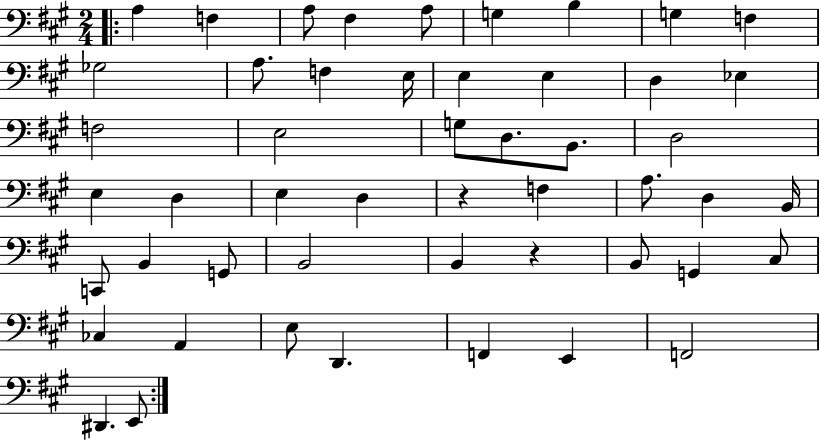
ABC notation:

X:1
T:
M:2/4
L:1/8
K:A clef=bass
|: A,2 =F,2 | A, F,2 A, | =G,2 B,2 | =G,2 =F,2 |
_G,4 | A,3/2 =F,2 E,/2 | E,2 E,2 | D,2 _E,2 |
=F,4 | E,4 | =G, D,3/2 B,,3/2 | D,4 |
E,2 D,2 | E,2 D,2 | z2 =F,2 | A,3/2 D,2 B,,/2 |
=C,, B,,2 =G,, | B,,4 | B,,2 z2 | B,, =G,,2 C, |
_C,2 A,,2 | E, D,,3 | =F,,2 E,,2 | =F,,4 |
^D,,3 E,, :|